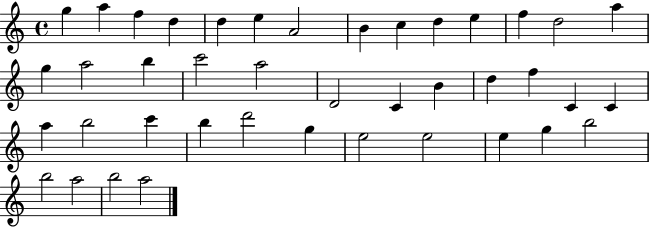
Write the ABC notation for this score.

X:1
T:
M:C
L:1/8
K:C
g2 a2 f2 d2 | d2 e2 A4 | B2 c2 d2 e2 | f2 d4 a2 |
g2 a4 b2 | c'4 a4 | D4 C2 B2 | d2 f2 C2 C2 |
a2 b4 c'2 | b2 d'4 g2 | e4 e4 | e2 g2 b4 |
b4 a4 | b4 a4 |]